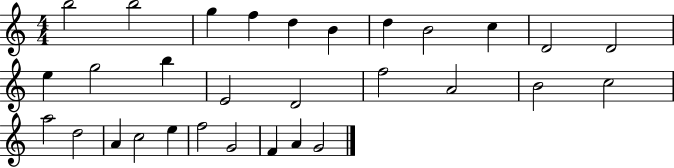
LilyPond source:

{
  \clef treble
  \numericTimeSignature
  \time 4/4
  \key c \major
  b''2 b''2 | g''4 f''4 d''4 b'4 | d''4 b'2 c''4 | d'2 d'2 | \break e''4 g''2 b''4 | e'2 d'2 | f''2 a'2 | b'2 c''2 | \break a''2 d''2 | a'4 c''2 e''4 | f''2 g'2 | f'4 a'4 g'2 | \break \bar "|."
}